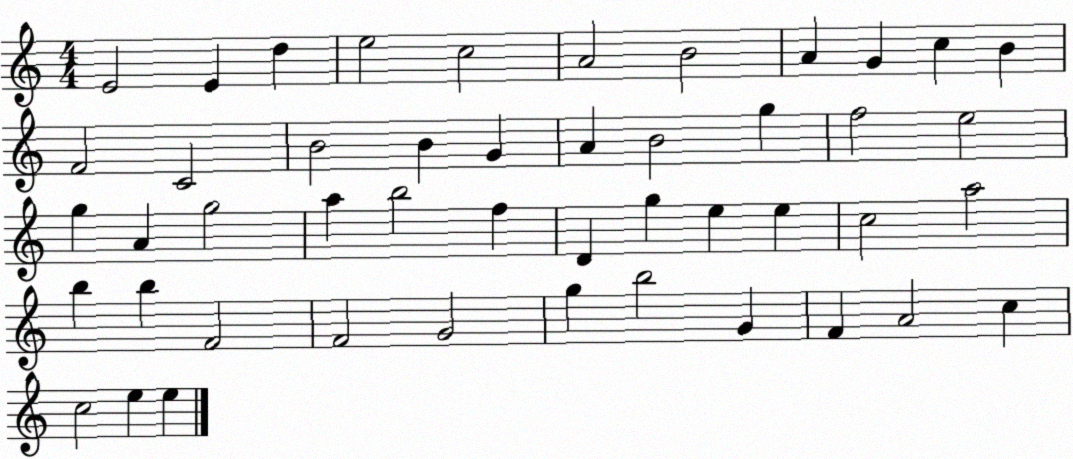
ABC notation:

X:1
T:
M:4/4
L:1/8
K:C
E4 E2 d2 | e4 c4 | A4 B4 | A2 G2 c2 B2 |
F4 C4 | B4 B2 G2 | A2 B4 g2 | f4 e4 |
g2 A2 g4 | a2 b4 f2 | D2 g2 e2 e2 | c4 a4 |
b2 b2 F4 | F4 G4 | g2 b4 G2 | F2 A4 c2 |
c4 e2 e2 |]